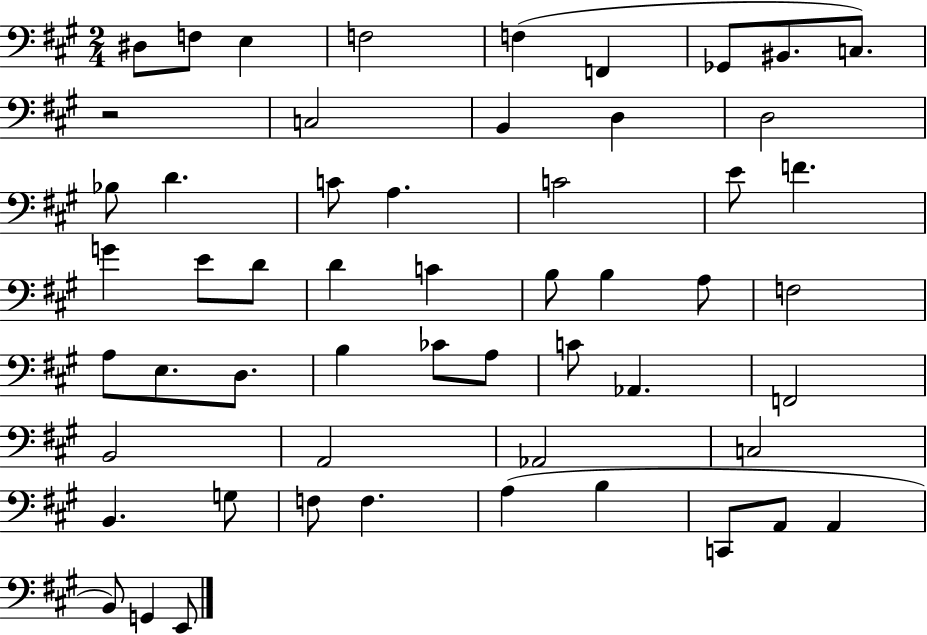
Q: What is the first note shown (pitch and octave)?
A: D#3